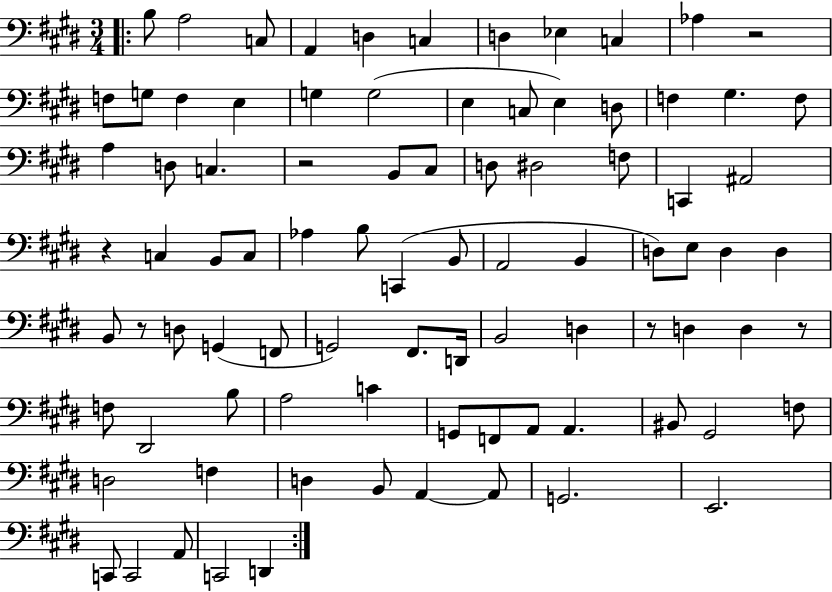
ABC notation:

X:1
T:
M:3/4
L:1/8
K:E clef=bass
|: B, A,4 =C, | A,,2 =D,2 =C,2 | =D,2 _E,2 =C,2 | _A,2 z4 |
=F, =G, =F,2 E,2 | =G,2 (=G,4 | E,2 =C, E,2) =D, | =F,2 G,3 =F, |
A,2 =D, =C,3 | z4 B,, C, | =D, ^D,4 =F, | =C,,2 ^A,,4 |
z2 =C,2 B,, =C, | _A,2 B, (=C,,2 B,, | A,,4 B,,2 | =D,) E, =D,2 =D,2 |
B,, z =D, (=G,,2 =F,, | =G,,4) F,,3/2 =D,,/2 | B,,4 =D,2 | z =D,2 =D,2 z |
=F, D,,4 B, | A,4 =C2 | =G,, =F,, A,, A,,3 | ^B,, G,,4 =F, |
=D,4 =F,2 | =D,2 B,, A,,2- A,, | =G,,6 | E,,6 |
=C,, =C,,4 A,, | =C,,4 =D,,2 :|